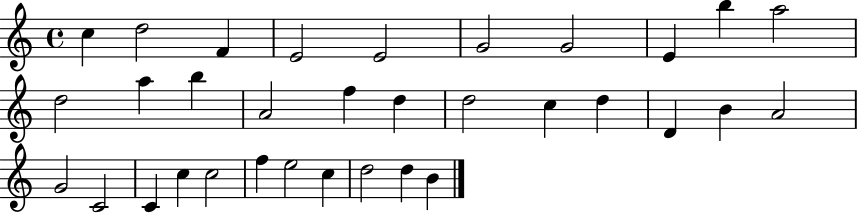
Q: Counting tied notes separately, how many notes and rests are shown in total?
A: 33